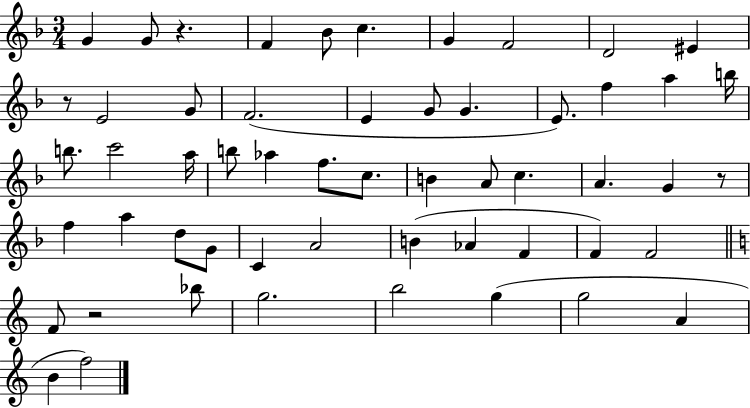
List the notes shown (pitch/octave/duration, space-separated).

G4/q G4/e R/q. F4/q Bb4/e C5/q. G4/q F4/h D4/h E#4/q R/e E4/h G4/e F4/h. E4/q G4/e G4/q. E4/e. F5/q A5/q B5/s B5/e. C6/h A5/s B5/e Ab5/q F5/e. C5/e. B4/q A4/e C5/q. A4/q. G4/q R/e F5/q A5/q D5/e G4/e C4/q A4/h B4/q Ab4/q F4/q F4/q F4/h F4/e R/h Bb5/e G5/h. B5/h G5/q G5/h A4/q B4/q F5/h